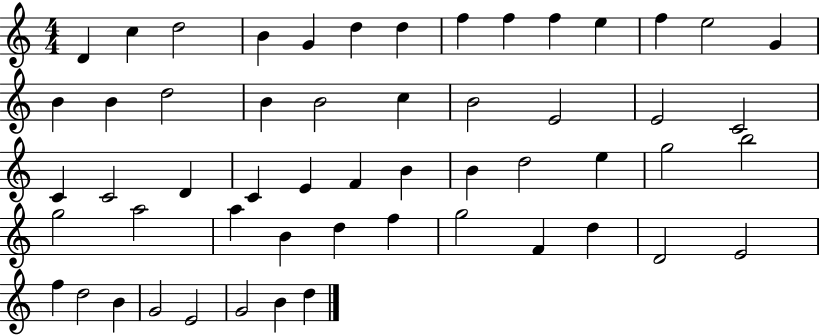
D4/q C5/q D5/h B4/q G4/q D5/q D5/q F5/q F5/q F5/q E5/q F5/q E5/h G4/q B4/q B4/q D5/h B4/q B4/h C5/q B4/h E4/h E4/h C4/h C4/q C4/h D4/q C4/q E4/q F4/q B4/q B4/q D5/h E5/q G5/h B5/h G5/h A5/h A5/q B4/q D5/q F5/q G5/h F4/q D5/q D4/h E4/h F5/q D5/h B4/q G4/h E4/h G4/h B4/q D5/q